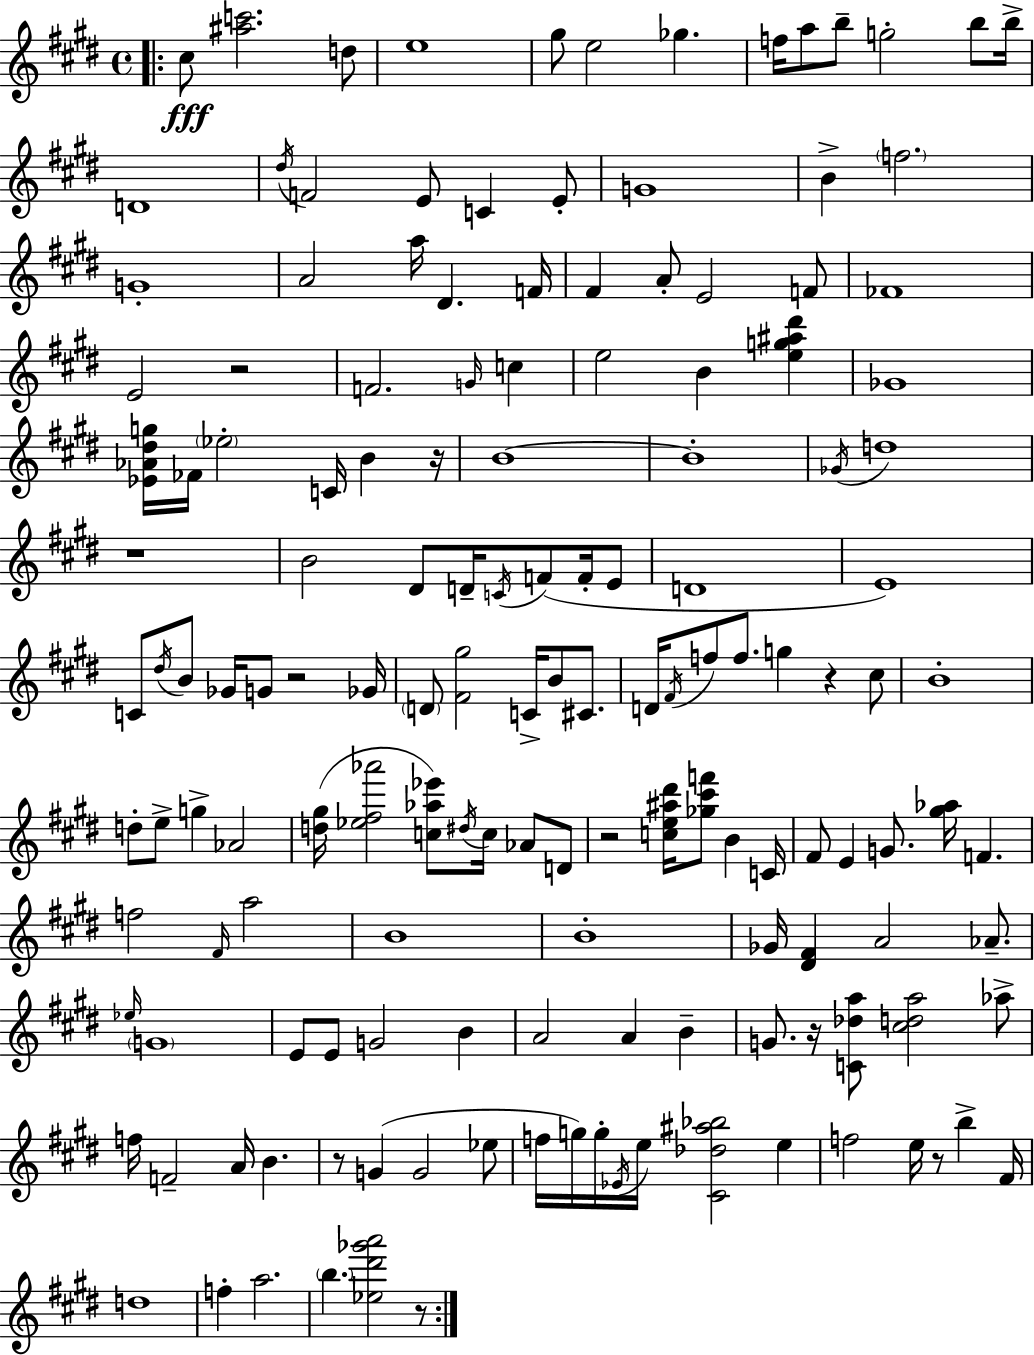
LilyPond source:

{
  \clef treble
  \time 4/4
  \defaultTimeSignature
  \key e \major
  \repeat volta 2 { \bar ".|:" cis''8\fff <ais'' c'''>2. d''8 | e''1 | gis''8 e''2 ges''4. | f''16 a''8 b''8-- g''2-. b''8 b''16-> | \break d'1 | \acciaccatura { dis''16 } f'2 e'8 c'4 e'8-. | g'1 | b'4-> \parenthesize f''2. | \break g'1-. | a'2 a''16 dis'4. f'16 | fis'4 a'8-. e'2 f'8 | fes'1 | \break e'2 r2 | f'2. \grace { g'16 } c''4 | e''2 b'4 <e'' g'' ais'' dis'''>4 | ges'1 | \break <ees' aes' dis'' g''>16 fes'16 \parenthesize ees''2-. c'16 b'4 r16 | b'1~ | b'1-. | \acciaccatura { ges'16 } d''1 | \break r1 | b'2 dis'8 d'16-- \acciaccatura { c'16 } f'8( f'16-. e'8 | d'1 | e'1) | \break c'8 \acciaccatura { dis''16 } b'8 ges'16 g'8 r2 ges'16 | \parenthesize d'8 <fis' gis''>2 c'16-> b'8 cis'8. | d'16 \acciaccatura { fis'16 } f''8 f''8. g''4 r4 cis''8 | b'1-. | \break d''8-. e''8-> g''4-> aes'2 | <d'' gis''>16( <ees'' fis'' aes'''>2 <c'' aes'' ees'''>8) \acciaccatura { dis''16 } c''16 aes'8 d'8 | r2 <c'' e'' ais'' dis'''>16 <ges'' cis''' f'''>8 b'4 c'16 | fis'8 e'4 g'8. <gis'' aes''>16 f'4. | \break f''2 \grace { fis'16 } a''2 | b'1 | b'1-. | ges'16 <dis' fis'>4 a'2 aes'8.-- | \break \grace { ees''16 } \parenthesize g'1 | e'8 e'8 g'2 b'4 | a'2 a'4 b'4-- | g'8. r16 <c' des'' a''>8 <cis'' d'' a''>2 aes''8-> | \break f''16 f'2-- a'16 b'4. | r8 g'4( g'2 ees''8 | f''16 g''16) g''16-. \acciaccatura { ees'16 } e''16 <cis' des'' ais'' bes''>2 e''4 | f''2 e''16 r8 b''4-> fis'16 | \break d''1 | f''4-. a''2. | \parenthesize b''4. <ees'' dis''' ges''' a'''>2 r8 | }
}